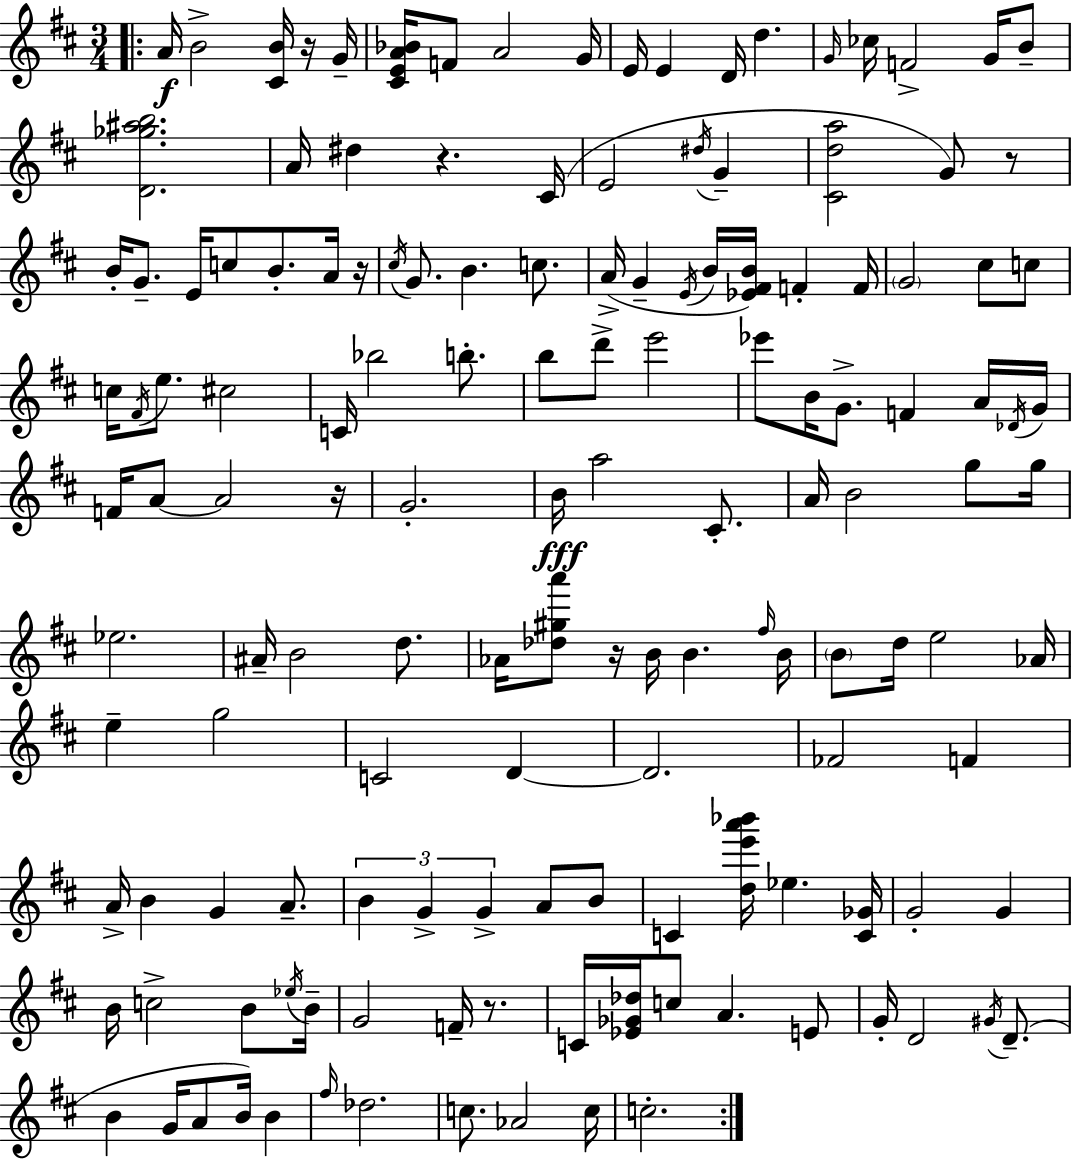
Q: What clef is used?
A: treble